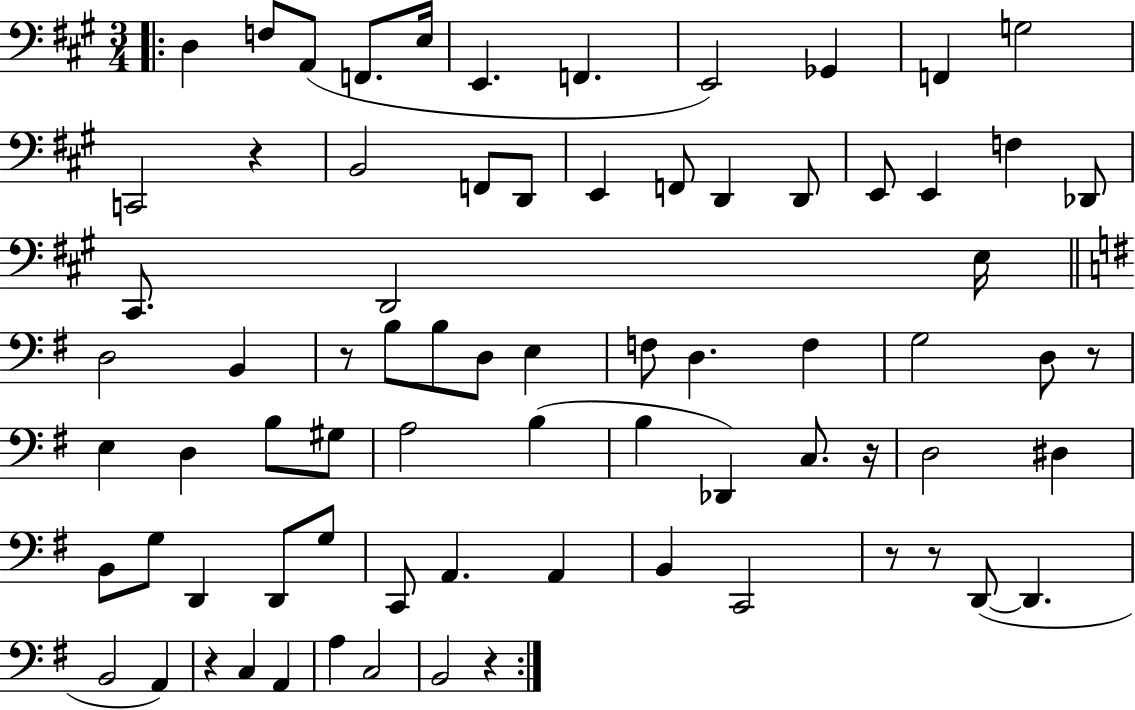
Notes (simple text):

D3/q F3/e A2/e F2/e. E3/s E2/q. F2/q. E2/h Gb2/q F2/q G3/h C2/h R/q B2/h F2/e D2/e E2/q F2/e D2/q D2/e E2/e E2/q F3/q Db2/e C#2/e. D2/h E3/s D3/h B2/q R/e B3/e B3/e D3/e E3/q F3/e D3/q. F3/q G3/h D3/e R/e E3/q D3/q B3/e G#3/e A3/h B3/q B3/q Db2/q C3/e. R/s D3/h D#3/q B2/e G3/e D2/q D2/e G3/e C2/e A2/q. A2/q B2/q C2/h R/e R/e D2/e D2/q. B2/h A2/q R/q C3/q A2/q A3/q C3/h B2/h R/q